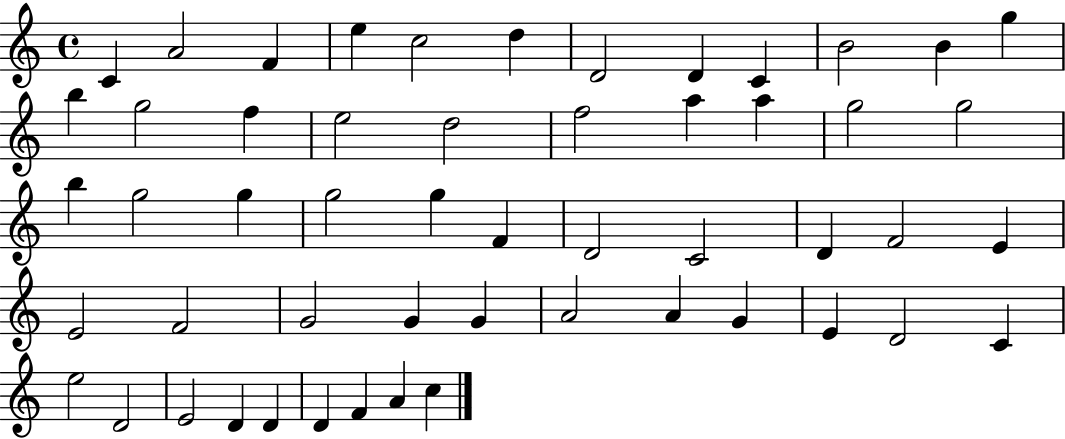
C4/q A4/h F4/q E5/q C5/h D5/q D4/h D4/q C4/q B4/h B4/q G5/q B5/q G5/h F5/q E5/h D5/h F5/h A5/q A5/q G5/h G5/h B5/q G5/h G5/q G5/h G5/q F4/q D4/h C4/h D4/q F4/h E4/q E4/h F4/h G4/h G4/q G4/q A4/h A4/q G4/q E4/q D4/h C4/q E5/h D4/h E4/h D4/q D4/q D4/q F4/q A4/q C5/q